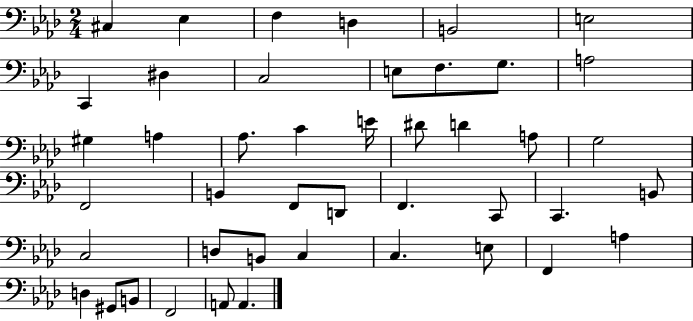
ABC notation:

X:1
T:
M:2/4
L:1/8
K:Ab clef=bass
^C,2 E,2 | F,2 =D,2 | =B,,4 | =E,4 |
C,,2 ^D,2 | C,4 | =E, F,3/2 G,3/2 | =A,4 |
^G,2 =A,2 | A,3/2 C2 =E/2 | ^D =D2 =A, | G,4 |
F,,4 | =B,,2 F,, =D,, | F,,3 C,, | C,,3 =B,, |
C,4 | =D, =B,, C,2 | C,3 =E, | F,,2 =A,2 |
=D,2 ^G,, =B,, | F,,4 | =A,, =A,,3 |]